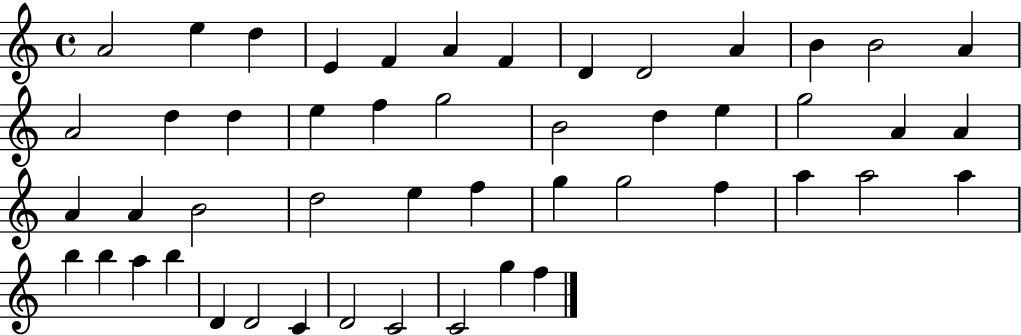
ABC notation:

X:1
T:
M:C
L:1/8
K:C
A4 e2 d2 | E2 F2 A2 F2 | D2 D4 A2 | B2 B4 A2 |
A4 d2 d2 | e2 f2 g4 | B4 d2 e2 | g4 A2 A2 |
A2 A2 B4 | d4 e2 f2 | g2 g4 f2 | a2 a4 a2 |
b2 b2 a2 b2 | D2 D4 C2 | D4 C4 | C4 g2 f2 |]